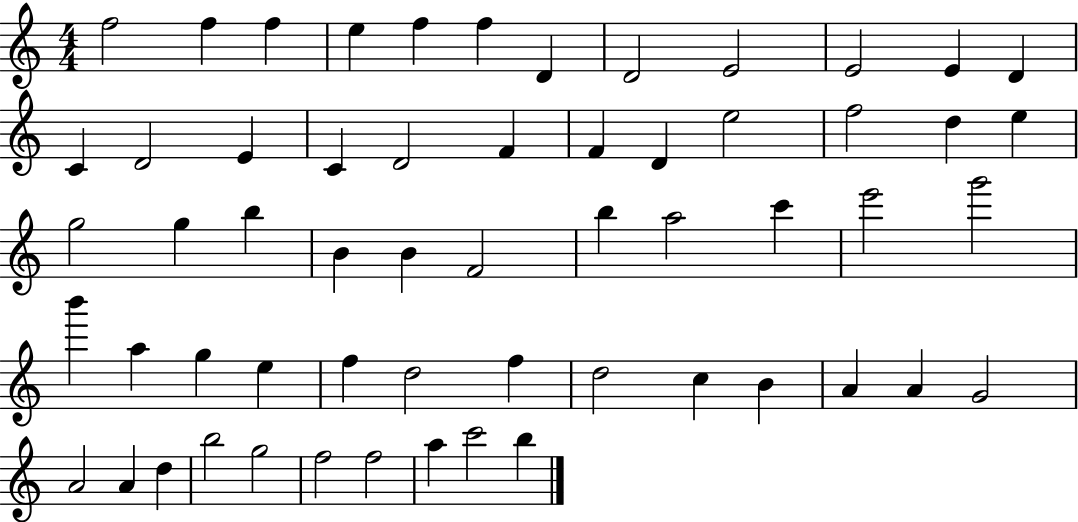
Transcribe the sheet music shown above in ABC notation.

X:1
T:
M:4/4
L:1/8
K:C
f4 f2 f2 | e2 f2 f2 D2 | D4 E4 | E4 E2 D2 |
C2 D4 E2 | C2 D4 F2 | F2 D2 e4 | f4 d2 e2 |
g4 g2 b2 | B2 B2 F4 | b2 a4 c'2 | e'4 g'4 |
b'2 a2 g2 e2 | f2 d4 f2 | d4 c2 B2 | A2 A2 G4 |
A4 A2 d2 | b4 g4 | f4 f4 | a2 c'4 b2 |]